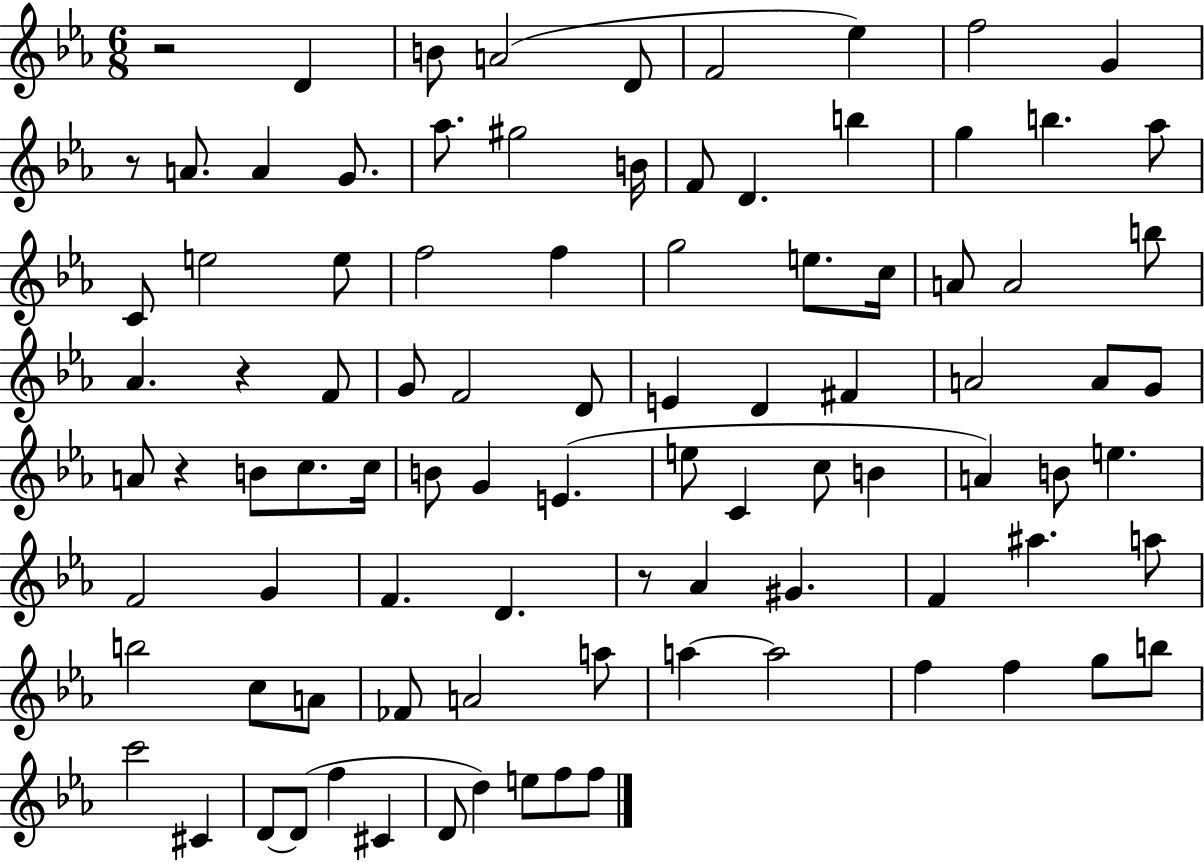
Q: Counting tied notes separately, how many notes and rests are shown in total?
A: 93